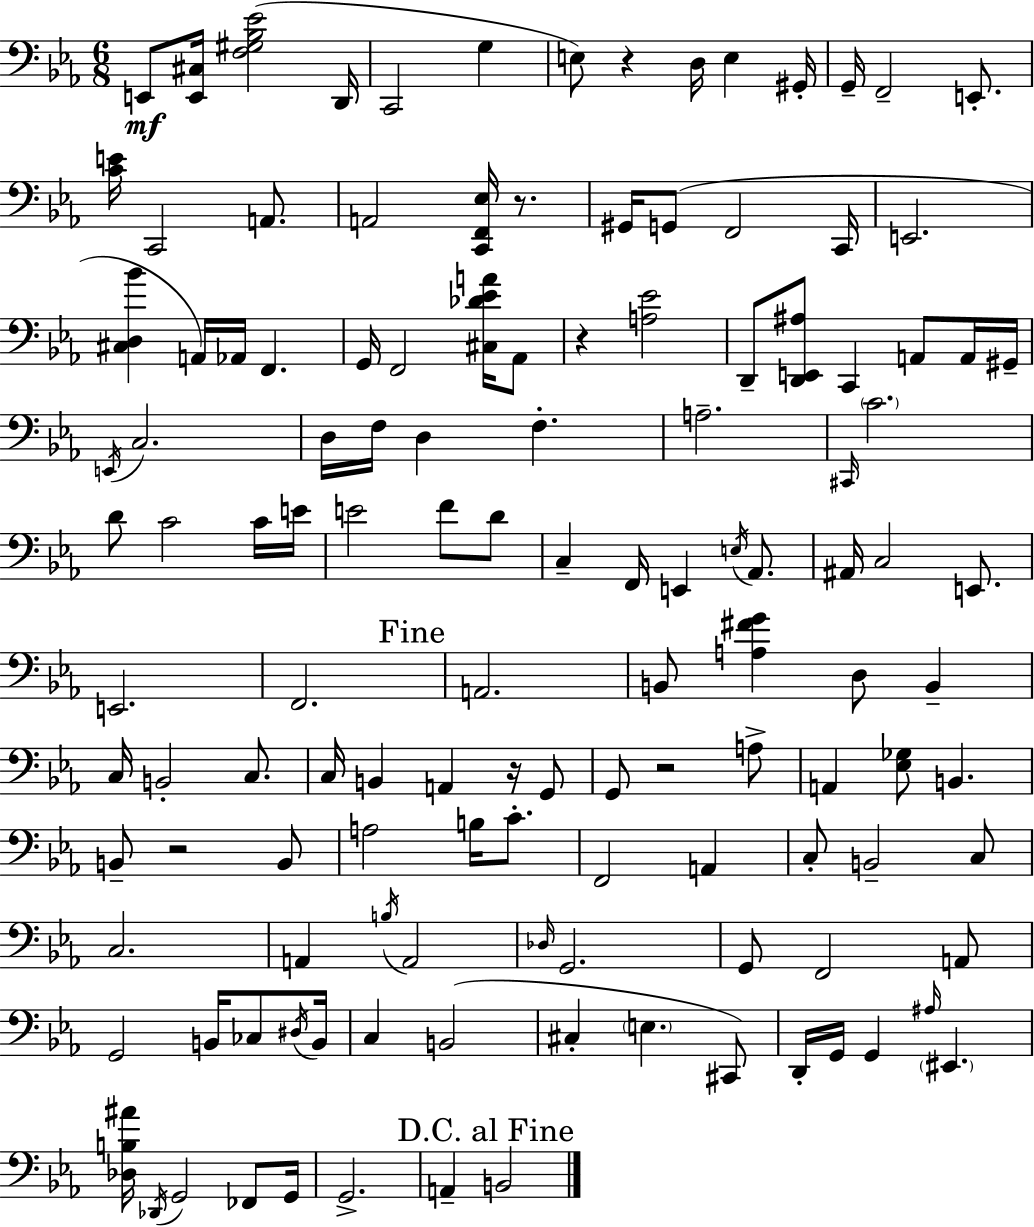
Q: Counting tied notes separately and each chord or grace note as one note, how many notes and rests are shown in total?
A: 129